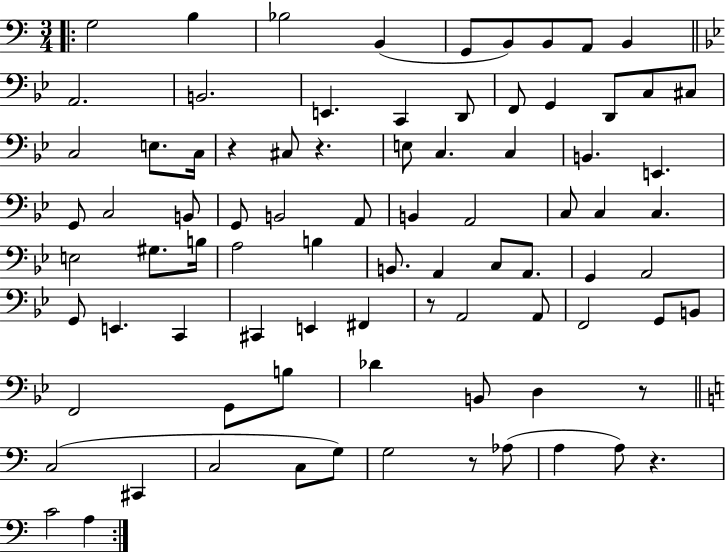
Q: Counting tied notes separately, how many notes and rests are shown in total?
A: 84